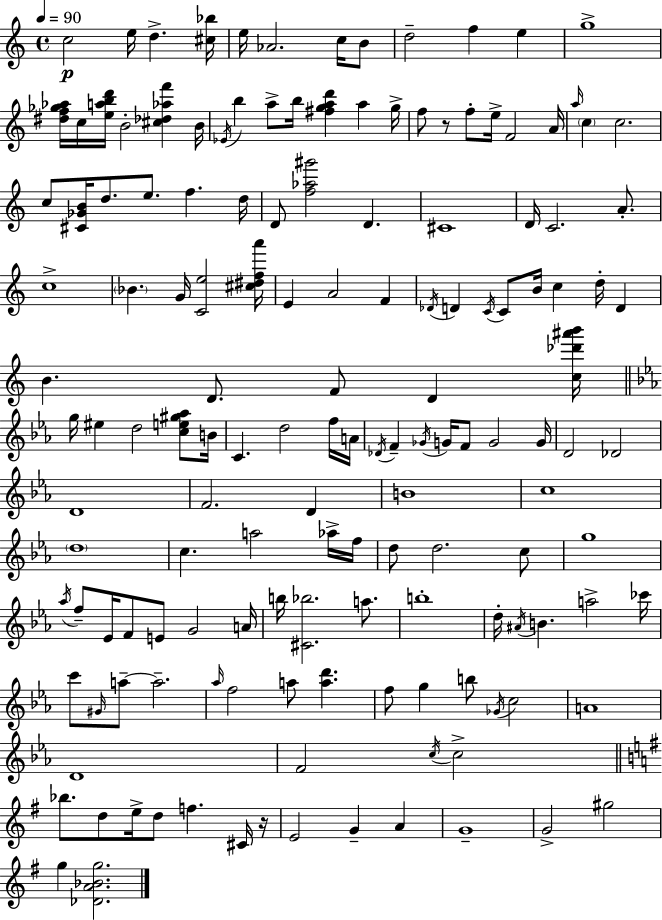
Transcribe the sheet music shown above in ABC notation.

X:1
T:
M:C
L:1/8
Q:1/4=90
K:Am
!p!c4 e/2 !accent!d3 [^c_b]/2 | e/2 _A6 c/2 B | !tenuto!d4 f2 e2 | !accent!g8 |
[^df_g_a]/2 c/2 [e=ab=d']/2 .B4 [^c_d_af']2 B/2 | {/_E/2} b2 !accent!a b/2 [^fgad']2 a2 !accent!g/2 | f z .f !accent!e/2 F4 A/2 | {a/2} c2 c6 |
c [^C_GB]/2 d3/2 e3/2 f3 d/2 | D [f_a^g']4 D3 | ^C8 | D/2 C6 .A3/2 |
!accent!c8 | _B3 G/2 [Ce]4 [^c^dfa']/2 | E2 A4 F2 | {/_D/2} =D2 {/C/2} C B/2 c2 .=d/2 =D2 |
B3 D3/2 F D2 [c_d'^a'b']/2 ||
K:Eb
g/2 ^e2 d4 [c=e^ga] =B/2 | C3 d4 f/2 =A/2 | {/_D/2} !tenuto!F2 {/_G/2} =G/2 F =G4 =G/2 | D4 _D4 |
D8 | F6 D2 | =B8 | c8 |
d8 | c3 =a4 !accent!_a/2 f/2 | d d6 c | g8 |
{/a/2} !tenuto!f E/2 F =E G4 =A/2 | =b/2 [^C_b]6 =a3/2 | .=b8 | .d/2 {/^A/2} =B3 !accent!=a4 _c'/2 |
c' {^G/2} !tenuto!=a- !tenuto!=a6 | {a/2} f4 =a [=ad']3 | f g2 =b {/_G/2} c4 | =A8 |
D8 | F4 {/c/2} !accent!c4 ||
K:G
_b3/2 d !accent!e/2 d =f3 ^C/2 z/2 | E4 !tenuto!G2 A2 | !tenuto!G8 | !accent!G4 ^g4 |
g2 [_DA_Bg]6 |]